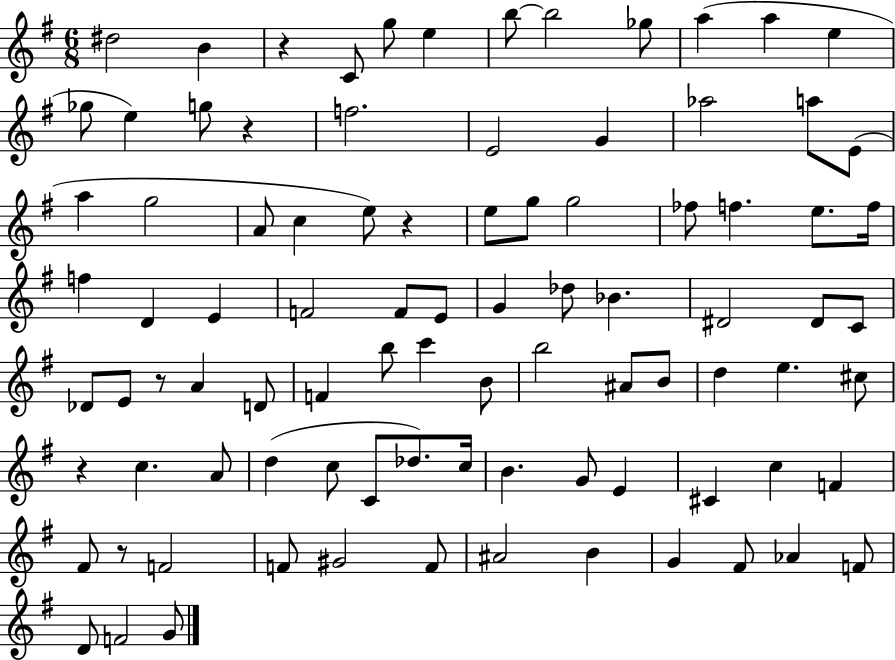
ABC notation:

X:1
T:
M:6/8
L:1/8
K:G
^d4 B2 | z2 C g e2 | b- b4 _g | (a2 a2 e2 |
_g e2) =g z2 | =f6 | E4 G2 | _a4 =a (E |
a2 g4 | A c2 e) z2 | e g g4 | _f =f3 e3/2 =f/2 |
=f2 D2 E2 | =F4 =F E | G2 _d _B3 | ^D4 ^D C |
_D E z A2 =D | =F2 b c'2 B | b4 ^A B | d2 e3 ^c |
z2 c3 A | (d2 c C _d3/2) c/2 | B3 G E2 | ^C2 =c2 =F2 |
F z =F4 | =F ^G4 =F | ^A4 B2 | G2 F _A2 =F |
D =F4 G |]